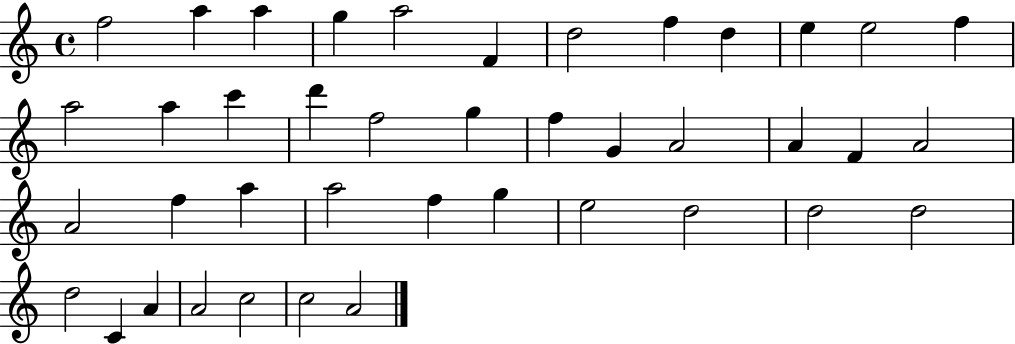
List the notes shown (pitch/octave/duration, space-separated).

F5/h A5/q A5/q G5/q A5/h F4/q D5/h F5/q D5/q E5/q E5/h F5/q A5/h A5/q C6/q D6/q F5/h G5/q F5/q G4/q A4/h A4/q F4/q A4/h A4/h F5/q A5/q A5/h F5/q G5/q E5/h D5/h D5/h D5/h D5/h C4/q A4/q A4/h C5/h C5/h A4/h